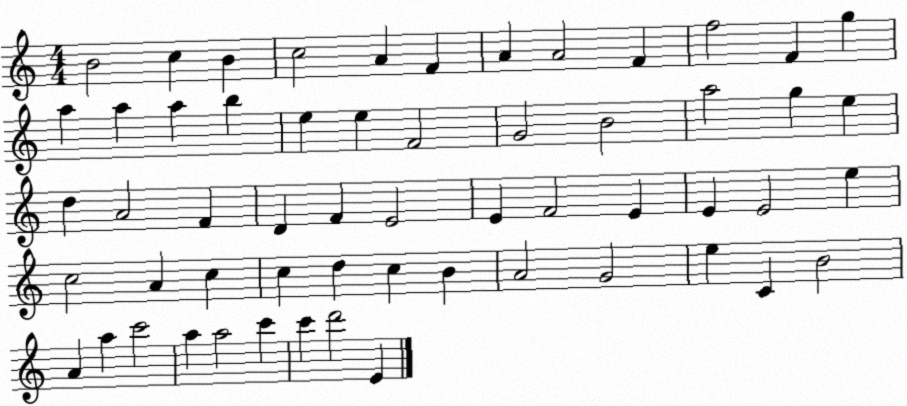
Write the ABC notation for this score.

X:1
T:
M:4/4
L:1/8
K:C
B4 c2 B2 | c4 A2 F2 | A2 A4 F2 | f4 F2 g2 |
a2 a2 a2 b2 | e2 e2 F4 | G4 B4 | a4 g2 e2 |
d2 A4 F2 | D2 F2 E4 | E2 F4 E2 | E2 E4 e2 |
c4 A2 c2 | c2 d2 c2 B2 | A4 G4 | e2 C2 B4 |
A2 a2 c'4 | a2 a4 c'2 | c'2 d'4 E2 |]